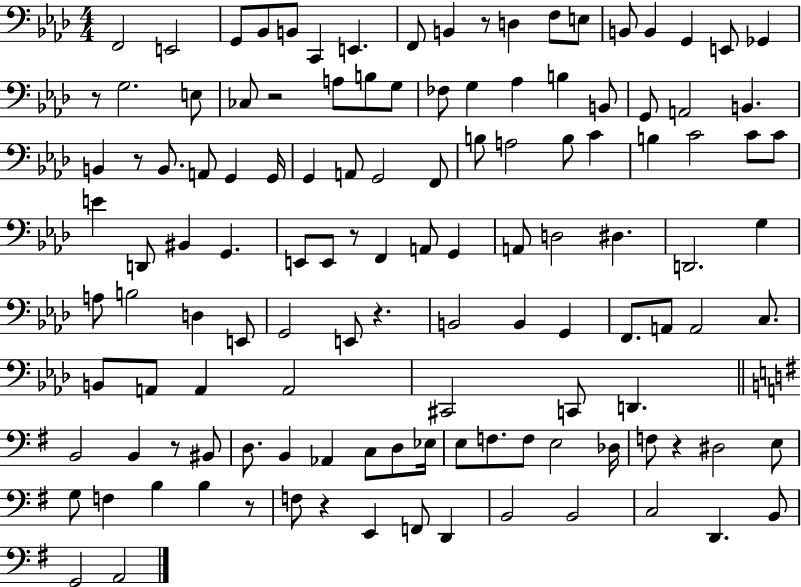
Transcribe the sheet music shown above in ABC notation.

X:1
T:
M:4/4
L:1/8
K:Ab clef=bass
F,,4 =E,,4 | G,, B,, =B,, C,,2 =E,,3 | F,, =B,,2 z =D,2 F, =E, | =B,, =B,,2 G,,2 =E,, _G,,2 |
z G,6 =E, | _C, z4 =A, =B, G, | _F, G,2 A,2 =B,2 =B,, | G,, =A,,4 =B,,3 |
=B,,2 z =B,,3/2 =A,, G,,2 G,,/2 | G,,2 =A,, G,,4 F,, | =B, =A,4 =B, C2 | =B,2 C4 C C |
=E2 =D,, ^B,,2 G,,3 | =E,, =E,, z F,,2 =A,, G,,2 | =A,, =D,4 ^D,3 | =D,,6 G,2 |
=A, =B,4 =D,2 =E,, | G,,4 =E,, z3 | =B,,4 =B,,2 G,,2 | F,,3/2 =A,, =A,,4 C,3/2 |
=B,, =A,, =A,,2 =A,,4 | ^C,,4 =C,, =D,,3 ||
K:G clef=bass
B,,4 B,,2 z ^B,, | D,3/2 B,,2 _A,,2 C, D, _E,/2 | E, =F,3/2 =F, E,4 _D,/2 | =F, z2 ^D,4 E, |
G, =F,2 B,2 B,2 z | =F, z2 E,,2 =F,, D,,2 | B,,4 B,,4 | C,4 D,,3 B,, |
G,,4 A,,4 |]